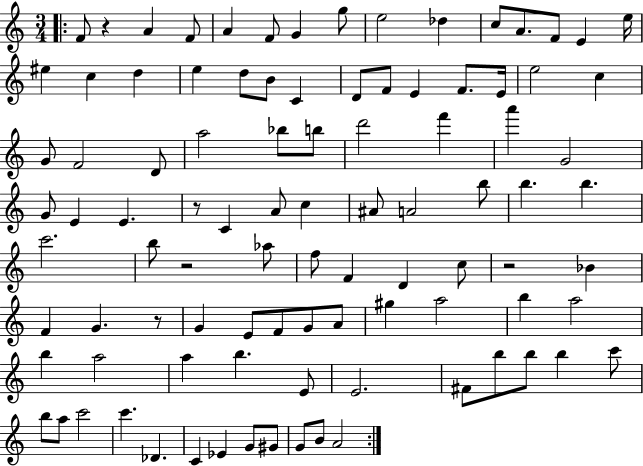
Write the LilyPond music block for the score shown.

{
  \clef treble
  \numericTimeSignature
  \time 3/4
  \key c \major
  \repeat volta 2 { \bar ".|:" f'8 r4 a'4 f'8 | a'4 f'8 g'4 g''8 | e''2 des''4 | c''8 a'8. f'8 e'4 e''16 | \break eis''4 c''4 d''4 | e''4 d''8 b'8 c'4 | d'8 f'8 e'4 f'8. e'16 | e''2 c''4 | \break g'8 f'2 d'8 | a''2 bes''8 b''8 | d'''2 f'''4 | a'''4 g'2 | \break g'8 e'4 e'4. | r8 c'4 a'8 c''4 | ais'8 a'2 b''8 | b''4. b''4. | \break c'''2. | b''8 r2 aes''8 | f''8 f'4 d'4 c''8 | r2 bes'4 | \break f'4 g'4. r8 | g'4 e'8 f'8 g'8 a'8 | gis''4 a''2 | b''4 a''2 | \break b''4 a''2 | a''4 b''4. e'8 | e'2. | fis'8 b''8 b''8 b''4 c'''8 | \break b''8 a''8 c'''2 | c'''4. des'4. | c'4 ees'4 g'8 gis'8 | g'8 b'8 a'2 | \break }
}